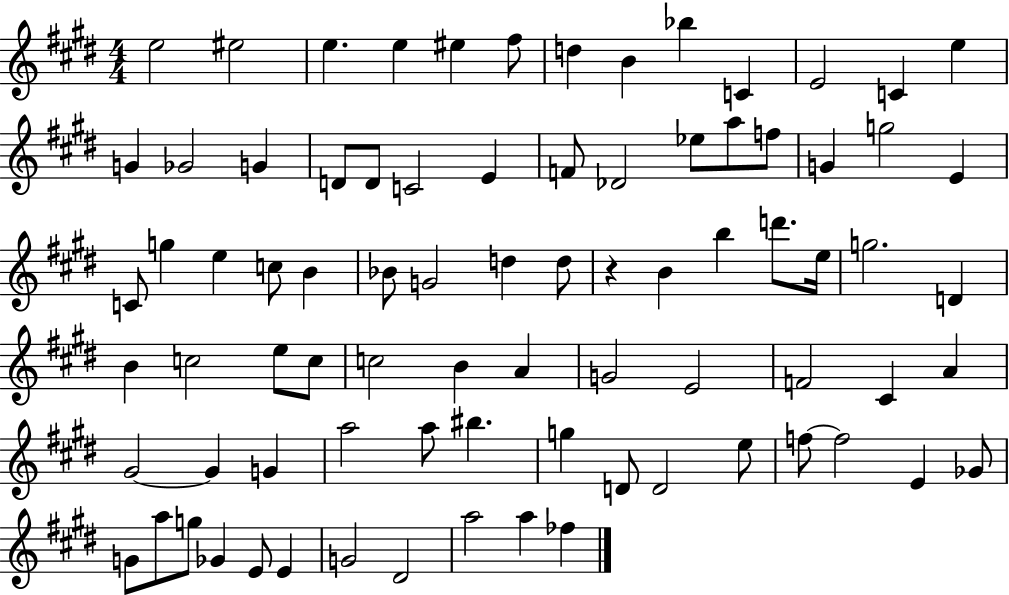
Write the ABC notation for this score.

X:1
T:
M:4/4
L:1/8
K:E
e4 ^e4 | e3 e2 ^e2 f | =d2 B2 _b2 =C2 | E4 =C2 e2 |
=G2 _G4 =G2 | =D =D =C4 E2 | =F _D4 _e a =f | =G2 =g4 E2 |
=C =g2 e2 =c B2 | _B =G4 =d2 =d | z2 B2 b2 =d'3/2 e/2 | =g6 =D2 |
B2 =c4 e =c | =c4 B2 A2 | =G4 E4 | =F4 C2 A2 |
G4- G2 =G2 | a4 a ^b3 | =g2 =D =D4 e | =f- =f4 E2 _G |
=G a =g _G2 E E2 | =G4 D4 | a4 a2 _f2 |]